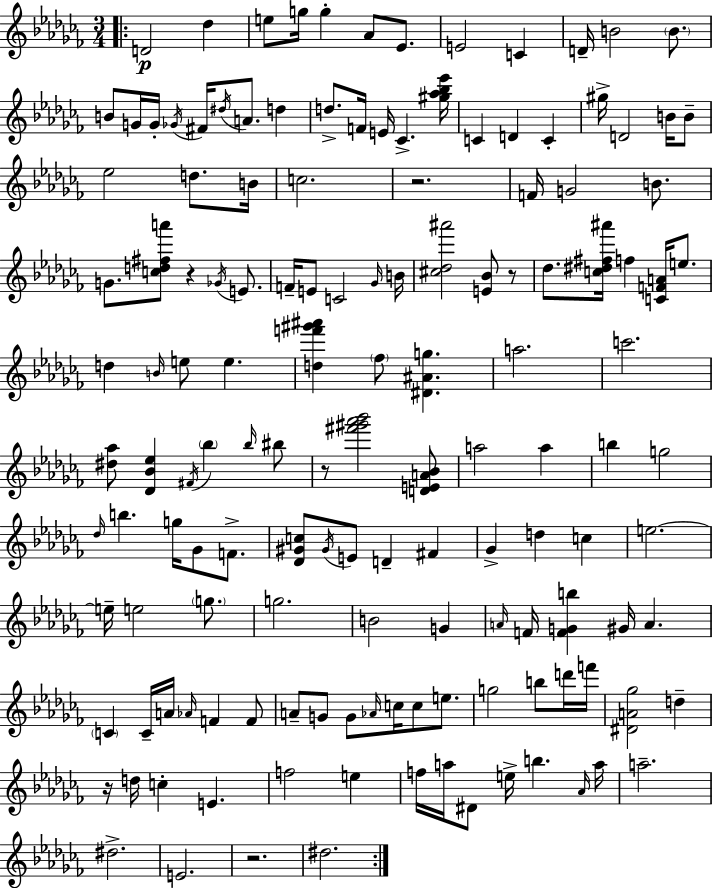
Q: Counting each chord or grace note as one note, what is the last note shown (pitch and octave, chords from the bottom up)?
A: D#5